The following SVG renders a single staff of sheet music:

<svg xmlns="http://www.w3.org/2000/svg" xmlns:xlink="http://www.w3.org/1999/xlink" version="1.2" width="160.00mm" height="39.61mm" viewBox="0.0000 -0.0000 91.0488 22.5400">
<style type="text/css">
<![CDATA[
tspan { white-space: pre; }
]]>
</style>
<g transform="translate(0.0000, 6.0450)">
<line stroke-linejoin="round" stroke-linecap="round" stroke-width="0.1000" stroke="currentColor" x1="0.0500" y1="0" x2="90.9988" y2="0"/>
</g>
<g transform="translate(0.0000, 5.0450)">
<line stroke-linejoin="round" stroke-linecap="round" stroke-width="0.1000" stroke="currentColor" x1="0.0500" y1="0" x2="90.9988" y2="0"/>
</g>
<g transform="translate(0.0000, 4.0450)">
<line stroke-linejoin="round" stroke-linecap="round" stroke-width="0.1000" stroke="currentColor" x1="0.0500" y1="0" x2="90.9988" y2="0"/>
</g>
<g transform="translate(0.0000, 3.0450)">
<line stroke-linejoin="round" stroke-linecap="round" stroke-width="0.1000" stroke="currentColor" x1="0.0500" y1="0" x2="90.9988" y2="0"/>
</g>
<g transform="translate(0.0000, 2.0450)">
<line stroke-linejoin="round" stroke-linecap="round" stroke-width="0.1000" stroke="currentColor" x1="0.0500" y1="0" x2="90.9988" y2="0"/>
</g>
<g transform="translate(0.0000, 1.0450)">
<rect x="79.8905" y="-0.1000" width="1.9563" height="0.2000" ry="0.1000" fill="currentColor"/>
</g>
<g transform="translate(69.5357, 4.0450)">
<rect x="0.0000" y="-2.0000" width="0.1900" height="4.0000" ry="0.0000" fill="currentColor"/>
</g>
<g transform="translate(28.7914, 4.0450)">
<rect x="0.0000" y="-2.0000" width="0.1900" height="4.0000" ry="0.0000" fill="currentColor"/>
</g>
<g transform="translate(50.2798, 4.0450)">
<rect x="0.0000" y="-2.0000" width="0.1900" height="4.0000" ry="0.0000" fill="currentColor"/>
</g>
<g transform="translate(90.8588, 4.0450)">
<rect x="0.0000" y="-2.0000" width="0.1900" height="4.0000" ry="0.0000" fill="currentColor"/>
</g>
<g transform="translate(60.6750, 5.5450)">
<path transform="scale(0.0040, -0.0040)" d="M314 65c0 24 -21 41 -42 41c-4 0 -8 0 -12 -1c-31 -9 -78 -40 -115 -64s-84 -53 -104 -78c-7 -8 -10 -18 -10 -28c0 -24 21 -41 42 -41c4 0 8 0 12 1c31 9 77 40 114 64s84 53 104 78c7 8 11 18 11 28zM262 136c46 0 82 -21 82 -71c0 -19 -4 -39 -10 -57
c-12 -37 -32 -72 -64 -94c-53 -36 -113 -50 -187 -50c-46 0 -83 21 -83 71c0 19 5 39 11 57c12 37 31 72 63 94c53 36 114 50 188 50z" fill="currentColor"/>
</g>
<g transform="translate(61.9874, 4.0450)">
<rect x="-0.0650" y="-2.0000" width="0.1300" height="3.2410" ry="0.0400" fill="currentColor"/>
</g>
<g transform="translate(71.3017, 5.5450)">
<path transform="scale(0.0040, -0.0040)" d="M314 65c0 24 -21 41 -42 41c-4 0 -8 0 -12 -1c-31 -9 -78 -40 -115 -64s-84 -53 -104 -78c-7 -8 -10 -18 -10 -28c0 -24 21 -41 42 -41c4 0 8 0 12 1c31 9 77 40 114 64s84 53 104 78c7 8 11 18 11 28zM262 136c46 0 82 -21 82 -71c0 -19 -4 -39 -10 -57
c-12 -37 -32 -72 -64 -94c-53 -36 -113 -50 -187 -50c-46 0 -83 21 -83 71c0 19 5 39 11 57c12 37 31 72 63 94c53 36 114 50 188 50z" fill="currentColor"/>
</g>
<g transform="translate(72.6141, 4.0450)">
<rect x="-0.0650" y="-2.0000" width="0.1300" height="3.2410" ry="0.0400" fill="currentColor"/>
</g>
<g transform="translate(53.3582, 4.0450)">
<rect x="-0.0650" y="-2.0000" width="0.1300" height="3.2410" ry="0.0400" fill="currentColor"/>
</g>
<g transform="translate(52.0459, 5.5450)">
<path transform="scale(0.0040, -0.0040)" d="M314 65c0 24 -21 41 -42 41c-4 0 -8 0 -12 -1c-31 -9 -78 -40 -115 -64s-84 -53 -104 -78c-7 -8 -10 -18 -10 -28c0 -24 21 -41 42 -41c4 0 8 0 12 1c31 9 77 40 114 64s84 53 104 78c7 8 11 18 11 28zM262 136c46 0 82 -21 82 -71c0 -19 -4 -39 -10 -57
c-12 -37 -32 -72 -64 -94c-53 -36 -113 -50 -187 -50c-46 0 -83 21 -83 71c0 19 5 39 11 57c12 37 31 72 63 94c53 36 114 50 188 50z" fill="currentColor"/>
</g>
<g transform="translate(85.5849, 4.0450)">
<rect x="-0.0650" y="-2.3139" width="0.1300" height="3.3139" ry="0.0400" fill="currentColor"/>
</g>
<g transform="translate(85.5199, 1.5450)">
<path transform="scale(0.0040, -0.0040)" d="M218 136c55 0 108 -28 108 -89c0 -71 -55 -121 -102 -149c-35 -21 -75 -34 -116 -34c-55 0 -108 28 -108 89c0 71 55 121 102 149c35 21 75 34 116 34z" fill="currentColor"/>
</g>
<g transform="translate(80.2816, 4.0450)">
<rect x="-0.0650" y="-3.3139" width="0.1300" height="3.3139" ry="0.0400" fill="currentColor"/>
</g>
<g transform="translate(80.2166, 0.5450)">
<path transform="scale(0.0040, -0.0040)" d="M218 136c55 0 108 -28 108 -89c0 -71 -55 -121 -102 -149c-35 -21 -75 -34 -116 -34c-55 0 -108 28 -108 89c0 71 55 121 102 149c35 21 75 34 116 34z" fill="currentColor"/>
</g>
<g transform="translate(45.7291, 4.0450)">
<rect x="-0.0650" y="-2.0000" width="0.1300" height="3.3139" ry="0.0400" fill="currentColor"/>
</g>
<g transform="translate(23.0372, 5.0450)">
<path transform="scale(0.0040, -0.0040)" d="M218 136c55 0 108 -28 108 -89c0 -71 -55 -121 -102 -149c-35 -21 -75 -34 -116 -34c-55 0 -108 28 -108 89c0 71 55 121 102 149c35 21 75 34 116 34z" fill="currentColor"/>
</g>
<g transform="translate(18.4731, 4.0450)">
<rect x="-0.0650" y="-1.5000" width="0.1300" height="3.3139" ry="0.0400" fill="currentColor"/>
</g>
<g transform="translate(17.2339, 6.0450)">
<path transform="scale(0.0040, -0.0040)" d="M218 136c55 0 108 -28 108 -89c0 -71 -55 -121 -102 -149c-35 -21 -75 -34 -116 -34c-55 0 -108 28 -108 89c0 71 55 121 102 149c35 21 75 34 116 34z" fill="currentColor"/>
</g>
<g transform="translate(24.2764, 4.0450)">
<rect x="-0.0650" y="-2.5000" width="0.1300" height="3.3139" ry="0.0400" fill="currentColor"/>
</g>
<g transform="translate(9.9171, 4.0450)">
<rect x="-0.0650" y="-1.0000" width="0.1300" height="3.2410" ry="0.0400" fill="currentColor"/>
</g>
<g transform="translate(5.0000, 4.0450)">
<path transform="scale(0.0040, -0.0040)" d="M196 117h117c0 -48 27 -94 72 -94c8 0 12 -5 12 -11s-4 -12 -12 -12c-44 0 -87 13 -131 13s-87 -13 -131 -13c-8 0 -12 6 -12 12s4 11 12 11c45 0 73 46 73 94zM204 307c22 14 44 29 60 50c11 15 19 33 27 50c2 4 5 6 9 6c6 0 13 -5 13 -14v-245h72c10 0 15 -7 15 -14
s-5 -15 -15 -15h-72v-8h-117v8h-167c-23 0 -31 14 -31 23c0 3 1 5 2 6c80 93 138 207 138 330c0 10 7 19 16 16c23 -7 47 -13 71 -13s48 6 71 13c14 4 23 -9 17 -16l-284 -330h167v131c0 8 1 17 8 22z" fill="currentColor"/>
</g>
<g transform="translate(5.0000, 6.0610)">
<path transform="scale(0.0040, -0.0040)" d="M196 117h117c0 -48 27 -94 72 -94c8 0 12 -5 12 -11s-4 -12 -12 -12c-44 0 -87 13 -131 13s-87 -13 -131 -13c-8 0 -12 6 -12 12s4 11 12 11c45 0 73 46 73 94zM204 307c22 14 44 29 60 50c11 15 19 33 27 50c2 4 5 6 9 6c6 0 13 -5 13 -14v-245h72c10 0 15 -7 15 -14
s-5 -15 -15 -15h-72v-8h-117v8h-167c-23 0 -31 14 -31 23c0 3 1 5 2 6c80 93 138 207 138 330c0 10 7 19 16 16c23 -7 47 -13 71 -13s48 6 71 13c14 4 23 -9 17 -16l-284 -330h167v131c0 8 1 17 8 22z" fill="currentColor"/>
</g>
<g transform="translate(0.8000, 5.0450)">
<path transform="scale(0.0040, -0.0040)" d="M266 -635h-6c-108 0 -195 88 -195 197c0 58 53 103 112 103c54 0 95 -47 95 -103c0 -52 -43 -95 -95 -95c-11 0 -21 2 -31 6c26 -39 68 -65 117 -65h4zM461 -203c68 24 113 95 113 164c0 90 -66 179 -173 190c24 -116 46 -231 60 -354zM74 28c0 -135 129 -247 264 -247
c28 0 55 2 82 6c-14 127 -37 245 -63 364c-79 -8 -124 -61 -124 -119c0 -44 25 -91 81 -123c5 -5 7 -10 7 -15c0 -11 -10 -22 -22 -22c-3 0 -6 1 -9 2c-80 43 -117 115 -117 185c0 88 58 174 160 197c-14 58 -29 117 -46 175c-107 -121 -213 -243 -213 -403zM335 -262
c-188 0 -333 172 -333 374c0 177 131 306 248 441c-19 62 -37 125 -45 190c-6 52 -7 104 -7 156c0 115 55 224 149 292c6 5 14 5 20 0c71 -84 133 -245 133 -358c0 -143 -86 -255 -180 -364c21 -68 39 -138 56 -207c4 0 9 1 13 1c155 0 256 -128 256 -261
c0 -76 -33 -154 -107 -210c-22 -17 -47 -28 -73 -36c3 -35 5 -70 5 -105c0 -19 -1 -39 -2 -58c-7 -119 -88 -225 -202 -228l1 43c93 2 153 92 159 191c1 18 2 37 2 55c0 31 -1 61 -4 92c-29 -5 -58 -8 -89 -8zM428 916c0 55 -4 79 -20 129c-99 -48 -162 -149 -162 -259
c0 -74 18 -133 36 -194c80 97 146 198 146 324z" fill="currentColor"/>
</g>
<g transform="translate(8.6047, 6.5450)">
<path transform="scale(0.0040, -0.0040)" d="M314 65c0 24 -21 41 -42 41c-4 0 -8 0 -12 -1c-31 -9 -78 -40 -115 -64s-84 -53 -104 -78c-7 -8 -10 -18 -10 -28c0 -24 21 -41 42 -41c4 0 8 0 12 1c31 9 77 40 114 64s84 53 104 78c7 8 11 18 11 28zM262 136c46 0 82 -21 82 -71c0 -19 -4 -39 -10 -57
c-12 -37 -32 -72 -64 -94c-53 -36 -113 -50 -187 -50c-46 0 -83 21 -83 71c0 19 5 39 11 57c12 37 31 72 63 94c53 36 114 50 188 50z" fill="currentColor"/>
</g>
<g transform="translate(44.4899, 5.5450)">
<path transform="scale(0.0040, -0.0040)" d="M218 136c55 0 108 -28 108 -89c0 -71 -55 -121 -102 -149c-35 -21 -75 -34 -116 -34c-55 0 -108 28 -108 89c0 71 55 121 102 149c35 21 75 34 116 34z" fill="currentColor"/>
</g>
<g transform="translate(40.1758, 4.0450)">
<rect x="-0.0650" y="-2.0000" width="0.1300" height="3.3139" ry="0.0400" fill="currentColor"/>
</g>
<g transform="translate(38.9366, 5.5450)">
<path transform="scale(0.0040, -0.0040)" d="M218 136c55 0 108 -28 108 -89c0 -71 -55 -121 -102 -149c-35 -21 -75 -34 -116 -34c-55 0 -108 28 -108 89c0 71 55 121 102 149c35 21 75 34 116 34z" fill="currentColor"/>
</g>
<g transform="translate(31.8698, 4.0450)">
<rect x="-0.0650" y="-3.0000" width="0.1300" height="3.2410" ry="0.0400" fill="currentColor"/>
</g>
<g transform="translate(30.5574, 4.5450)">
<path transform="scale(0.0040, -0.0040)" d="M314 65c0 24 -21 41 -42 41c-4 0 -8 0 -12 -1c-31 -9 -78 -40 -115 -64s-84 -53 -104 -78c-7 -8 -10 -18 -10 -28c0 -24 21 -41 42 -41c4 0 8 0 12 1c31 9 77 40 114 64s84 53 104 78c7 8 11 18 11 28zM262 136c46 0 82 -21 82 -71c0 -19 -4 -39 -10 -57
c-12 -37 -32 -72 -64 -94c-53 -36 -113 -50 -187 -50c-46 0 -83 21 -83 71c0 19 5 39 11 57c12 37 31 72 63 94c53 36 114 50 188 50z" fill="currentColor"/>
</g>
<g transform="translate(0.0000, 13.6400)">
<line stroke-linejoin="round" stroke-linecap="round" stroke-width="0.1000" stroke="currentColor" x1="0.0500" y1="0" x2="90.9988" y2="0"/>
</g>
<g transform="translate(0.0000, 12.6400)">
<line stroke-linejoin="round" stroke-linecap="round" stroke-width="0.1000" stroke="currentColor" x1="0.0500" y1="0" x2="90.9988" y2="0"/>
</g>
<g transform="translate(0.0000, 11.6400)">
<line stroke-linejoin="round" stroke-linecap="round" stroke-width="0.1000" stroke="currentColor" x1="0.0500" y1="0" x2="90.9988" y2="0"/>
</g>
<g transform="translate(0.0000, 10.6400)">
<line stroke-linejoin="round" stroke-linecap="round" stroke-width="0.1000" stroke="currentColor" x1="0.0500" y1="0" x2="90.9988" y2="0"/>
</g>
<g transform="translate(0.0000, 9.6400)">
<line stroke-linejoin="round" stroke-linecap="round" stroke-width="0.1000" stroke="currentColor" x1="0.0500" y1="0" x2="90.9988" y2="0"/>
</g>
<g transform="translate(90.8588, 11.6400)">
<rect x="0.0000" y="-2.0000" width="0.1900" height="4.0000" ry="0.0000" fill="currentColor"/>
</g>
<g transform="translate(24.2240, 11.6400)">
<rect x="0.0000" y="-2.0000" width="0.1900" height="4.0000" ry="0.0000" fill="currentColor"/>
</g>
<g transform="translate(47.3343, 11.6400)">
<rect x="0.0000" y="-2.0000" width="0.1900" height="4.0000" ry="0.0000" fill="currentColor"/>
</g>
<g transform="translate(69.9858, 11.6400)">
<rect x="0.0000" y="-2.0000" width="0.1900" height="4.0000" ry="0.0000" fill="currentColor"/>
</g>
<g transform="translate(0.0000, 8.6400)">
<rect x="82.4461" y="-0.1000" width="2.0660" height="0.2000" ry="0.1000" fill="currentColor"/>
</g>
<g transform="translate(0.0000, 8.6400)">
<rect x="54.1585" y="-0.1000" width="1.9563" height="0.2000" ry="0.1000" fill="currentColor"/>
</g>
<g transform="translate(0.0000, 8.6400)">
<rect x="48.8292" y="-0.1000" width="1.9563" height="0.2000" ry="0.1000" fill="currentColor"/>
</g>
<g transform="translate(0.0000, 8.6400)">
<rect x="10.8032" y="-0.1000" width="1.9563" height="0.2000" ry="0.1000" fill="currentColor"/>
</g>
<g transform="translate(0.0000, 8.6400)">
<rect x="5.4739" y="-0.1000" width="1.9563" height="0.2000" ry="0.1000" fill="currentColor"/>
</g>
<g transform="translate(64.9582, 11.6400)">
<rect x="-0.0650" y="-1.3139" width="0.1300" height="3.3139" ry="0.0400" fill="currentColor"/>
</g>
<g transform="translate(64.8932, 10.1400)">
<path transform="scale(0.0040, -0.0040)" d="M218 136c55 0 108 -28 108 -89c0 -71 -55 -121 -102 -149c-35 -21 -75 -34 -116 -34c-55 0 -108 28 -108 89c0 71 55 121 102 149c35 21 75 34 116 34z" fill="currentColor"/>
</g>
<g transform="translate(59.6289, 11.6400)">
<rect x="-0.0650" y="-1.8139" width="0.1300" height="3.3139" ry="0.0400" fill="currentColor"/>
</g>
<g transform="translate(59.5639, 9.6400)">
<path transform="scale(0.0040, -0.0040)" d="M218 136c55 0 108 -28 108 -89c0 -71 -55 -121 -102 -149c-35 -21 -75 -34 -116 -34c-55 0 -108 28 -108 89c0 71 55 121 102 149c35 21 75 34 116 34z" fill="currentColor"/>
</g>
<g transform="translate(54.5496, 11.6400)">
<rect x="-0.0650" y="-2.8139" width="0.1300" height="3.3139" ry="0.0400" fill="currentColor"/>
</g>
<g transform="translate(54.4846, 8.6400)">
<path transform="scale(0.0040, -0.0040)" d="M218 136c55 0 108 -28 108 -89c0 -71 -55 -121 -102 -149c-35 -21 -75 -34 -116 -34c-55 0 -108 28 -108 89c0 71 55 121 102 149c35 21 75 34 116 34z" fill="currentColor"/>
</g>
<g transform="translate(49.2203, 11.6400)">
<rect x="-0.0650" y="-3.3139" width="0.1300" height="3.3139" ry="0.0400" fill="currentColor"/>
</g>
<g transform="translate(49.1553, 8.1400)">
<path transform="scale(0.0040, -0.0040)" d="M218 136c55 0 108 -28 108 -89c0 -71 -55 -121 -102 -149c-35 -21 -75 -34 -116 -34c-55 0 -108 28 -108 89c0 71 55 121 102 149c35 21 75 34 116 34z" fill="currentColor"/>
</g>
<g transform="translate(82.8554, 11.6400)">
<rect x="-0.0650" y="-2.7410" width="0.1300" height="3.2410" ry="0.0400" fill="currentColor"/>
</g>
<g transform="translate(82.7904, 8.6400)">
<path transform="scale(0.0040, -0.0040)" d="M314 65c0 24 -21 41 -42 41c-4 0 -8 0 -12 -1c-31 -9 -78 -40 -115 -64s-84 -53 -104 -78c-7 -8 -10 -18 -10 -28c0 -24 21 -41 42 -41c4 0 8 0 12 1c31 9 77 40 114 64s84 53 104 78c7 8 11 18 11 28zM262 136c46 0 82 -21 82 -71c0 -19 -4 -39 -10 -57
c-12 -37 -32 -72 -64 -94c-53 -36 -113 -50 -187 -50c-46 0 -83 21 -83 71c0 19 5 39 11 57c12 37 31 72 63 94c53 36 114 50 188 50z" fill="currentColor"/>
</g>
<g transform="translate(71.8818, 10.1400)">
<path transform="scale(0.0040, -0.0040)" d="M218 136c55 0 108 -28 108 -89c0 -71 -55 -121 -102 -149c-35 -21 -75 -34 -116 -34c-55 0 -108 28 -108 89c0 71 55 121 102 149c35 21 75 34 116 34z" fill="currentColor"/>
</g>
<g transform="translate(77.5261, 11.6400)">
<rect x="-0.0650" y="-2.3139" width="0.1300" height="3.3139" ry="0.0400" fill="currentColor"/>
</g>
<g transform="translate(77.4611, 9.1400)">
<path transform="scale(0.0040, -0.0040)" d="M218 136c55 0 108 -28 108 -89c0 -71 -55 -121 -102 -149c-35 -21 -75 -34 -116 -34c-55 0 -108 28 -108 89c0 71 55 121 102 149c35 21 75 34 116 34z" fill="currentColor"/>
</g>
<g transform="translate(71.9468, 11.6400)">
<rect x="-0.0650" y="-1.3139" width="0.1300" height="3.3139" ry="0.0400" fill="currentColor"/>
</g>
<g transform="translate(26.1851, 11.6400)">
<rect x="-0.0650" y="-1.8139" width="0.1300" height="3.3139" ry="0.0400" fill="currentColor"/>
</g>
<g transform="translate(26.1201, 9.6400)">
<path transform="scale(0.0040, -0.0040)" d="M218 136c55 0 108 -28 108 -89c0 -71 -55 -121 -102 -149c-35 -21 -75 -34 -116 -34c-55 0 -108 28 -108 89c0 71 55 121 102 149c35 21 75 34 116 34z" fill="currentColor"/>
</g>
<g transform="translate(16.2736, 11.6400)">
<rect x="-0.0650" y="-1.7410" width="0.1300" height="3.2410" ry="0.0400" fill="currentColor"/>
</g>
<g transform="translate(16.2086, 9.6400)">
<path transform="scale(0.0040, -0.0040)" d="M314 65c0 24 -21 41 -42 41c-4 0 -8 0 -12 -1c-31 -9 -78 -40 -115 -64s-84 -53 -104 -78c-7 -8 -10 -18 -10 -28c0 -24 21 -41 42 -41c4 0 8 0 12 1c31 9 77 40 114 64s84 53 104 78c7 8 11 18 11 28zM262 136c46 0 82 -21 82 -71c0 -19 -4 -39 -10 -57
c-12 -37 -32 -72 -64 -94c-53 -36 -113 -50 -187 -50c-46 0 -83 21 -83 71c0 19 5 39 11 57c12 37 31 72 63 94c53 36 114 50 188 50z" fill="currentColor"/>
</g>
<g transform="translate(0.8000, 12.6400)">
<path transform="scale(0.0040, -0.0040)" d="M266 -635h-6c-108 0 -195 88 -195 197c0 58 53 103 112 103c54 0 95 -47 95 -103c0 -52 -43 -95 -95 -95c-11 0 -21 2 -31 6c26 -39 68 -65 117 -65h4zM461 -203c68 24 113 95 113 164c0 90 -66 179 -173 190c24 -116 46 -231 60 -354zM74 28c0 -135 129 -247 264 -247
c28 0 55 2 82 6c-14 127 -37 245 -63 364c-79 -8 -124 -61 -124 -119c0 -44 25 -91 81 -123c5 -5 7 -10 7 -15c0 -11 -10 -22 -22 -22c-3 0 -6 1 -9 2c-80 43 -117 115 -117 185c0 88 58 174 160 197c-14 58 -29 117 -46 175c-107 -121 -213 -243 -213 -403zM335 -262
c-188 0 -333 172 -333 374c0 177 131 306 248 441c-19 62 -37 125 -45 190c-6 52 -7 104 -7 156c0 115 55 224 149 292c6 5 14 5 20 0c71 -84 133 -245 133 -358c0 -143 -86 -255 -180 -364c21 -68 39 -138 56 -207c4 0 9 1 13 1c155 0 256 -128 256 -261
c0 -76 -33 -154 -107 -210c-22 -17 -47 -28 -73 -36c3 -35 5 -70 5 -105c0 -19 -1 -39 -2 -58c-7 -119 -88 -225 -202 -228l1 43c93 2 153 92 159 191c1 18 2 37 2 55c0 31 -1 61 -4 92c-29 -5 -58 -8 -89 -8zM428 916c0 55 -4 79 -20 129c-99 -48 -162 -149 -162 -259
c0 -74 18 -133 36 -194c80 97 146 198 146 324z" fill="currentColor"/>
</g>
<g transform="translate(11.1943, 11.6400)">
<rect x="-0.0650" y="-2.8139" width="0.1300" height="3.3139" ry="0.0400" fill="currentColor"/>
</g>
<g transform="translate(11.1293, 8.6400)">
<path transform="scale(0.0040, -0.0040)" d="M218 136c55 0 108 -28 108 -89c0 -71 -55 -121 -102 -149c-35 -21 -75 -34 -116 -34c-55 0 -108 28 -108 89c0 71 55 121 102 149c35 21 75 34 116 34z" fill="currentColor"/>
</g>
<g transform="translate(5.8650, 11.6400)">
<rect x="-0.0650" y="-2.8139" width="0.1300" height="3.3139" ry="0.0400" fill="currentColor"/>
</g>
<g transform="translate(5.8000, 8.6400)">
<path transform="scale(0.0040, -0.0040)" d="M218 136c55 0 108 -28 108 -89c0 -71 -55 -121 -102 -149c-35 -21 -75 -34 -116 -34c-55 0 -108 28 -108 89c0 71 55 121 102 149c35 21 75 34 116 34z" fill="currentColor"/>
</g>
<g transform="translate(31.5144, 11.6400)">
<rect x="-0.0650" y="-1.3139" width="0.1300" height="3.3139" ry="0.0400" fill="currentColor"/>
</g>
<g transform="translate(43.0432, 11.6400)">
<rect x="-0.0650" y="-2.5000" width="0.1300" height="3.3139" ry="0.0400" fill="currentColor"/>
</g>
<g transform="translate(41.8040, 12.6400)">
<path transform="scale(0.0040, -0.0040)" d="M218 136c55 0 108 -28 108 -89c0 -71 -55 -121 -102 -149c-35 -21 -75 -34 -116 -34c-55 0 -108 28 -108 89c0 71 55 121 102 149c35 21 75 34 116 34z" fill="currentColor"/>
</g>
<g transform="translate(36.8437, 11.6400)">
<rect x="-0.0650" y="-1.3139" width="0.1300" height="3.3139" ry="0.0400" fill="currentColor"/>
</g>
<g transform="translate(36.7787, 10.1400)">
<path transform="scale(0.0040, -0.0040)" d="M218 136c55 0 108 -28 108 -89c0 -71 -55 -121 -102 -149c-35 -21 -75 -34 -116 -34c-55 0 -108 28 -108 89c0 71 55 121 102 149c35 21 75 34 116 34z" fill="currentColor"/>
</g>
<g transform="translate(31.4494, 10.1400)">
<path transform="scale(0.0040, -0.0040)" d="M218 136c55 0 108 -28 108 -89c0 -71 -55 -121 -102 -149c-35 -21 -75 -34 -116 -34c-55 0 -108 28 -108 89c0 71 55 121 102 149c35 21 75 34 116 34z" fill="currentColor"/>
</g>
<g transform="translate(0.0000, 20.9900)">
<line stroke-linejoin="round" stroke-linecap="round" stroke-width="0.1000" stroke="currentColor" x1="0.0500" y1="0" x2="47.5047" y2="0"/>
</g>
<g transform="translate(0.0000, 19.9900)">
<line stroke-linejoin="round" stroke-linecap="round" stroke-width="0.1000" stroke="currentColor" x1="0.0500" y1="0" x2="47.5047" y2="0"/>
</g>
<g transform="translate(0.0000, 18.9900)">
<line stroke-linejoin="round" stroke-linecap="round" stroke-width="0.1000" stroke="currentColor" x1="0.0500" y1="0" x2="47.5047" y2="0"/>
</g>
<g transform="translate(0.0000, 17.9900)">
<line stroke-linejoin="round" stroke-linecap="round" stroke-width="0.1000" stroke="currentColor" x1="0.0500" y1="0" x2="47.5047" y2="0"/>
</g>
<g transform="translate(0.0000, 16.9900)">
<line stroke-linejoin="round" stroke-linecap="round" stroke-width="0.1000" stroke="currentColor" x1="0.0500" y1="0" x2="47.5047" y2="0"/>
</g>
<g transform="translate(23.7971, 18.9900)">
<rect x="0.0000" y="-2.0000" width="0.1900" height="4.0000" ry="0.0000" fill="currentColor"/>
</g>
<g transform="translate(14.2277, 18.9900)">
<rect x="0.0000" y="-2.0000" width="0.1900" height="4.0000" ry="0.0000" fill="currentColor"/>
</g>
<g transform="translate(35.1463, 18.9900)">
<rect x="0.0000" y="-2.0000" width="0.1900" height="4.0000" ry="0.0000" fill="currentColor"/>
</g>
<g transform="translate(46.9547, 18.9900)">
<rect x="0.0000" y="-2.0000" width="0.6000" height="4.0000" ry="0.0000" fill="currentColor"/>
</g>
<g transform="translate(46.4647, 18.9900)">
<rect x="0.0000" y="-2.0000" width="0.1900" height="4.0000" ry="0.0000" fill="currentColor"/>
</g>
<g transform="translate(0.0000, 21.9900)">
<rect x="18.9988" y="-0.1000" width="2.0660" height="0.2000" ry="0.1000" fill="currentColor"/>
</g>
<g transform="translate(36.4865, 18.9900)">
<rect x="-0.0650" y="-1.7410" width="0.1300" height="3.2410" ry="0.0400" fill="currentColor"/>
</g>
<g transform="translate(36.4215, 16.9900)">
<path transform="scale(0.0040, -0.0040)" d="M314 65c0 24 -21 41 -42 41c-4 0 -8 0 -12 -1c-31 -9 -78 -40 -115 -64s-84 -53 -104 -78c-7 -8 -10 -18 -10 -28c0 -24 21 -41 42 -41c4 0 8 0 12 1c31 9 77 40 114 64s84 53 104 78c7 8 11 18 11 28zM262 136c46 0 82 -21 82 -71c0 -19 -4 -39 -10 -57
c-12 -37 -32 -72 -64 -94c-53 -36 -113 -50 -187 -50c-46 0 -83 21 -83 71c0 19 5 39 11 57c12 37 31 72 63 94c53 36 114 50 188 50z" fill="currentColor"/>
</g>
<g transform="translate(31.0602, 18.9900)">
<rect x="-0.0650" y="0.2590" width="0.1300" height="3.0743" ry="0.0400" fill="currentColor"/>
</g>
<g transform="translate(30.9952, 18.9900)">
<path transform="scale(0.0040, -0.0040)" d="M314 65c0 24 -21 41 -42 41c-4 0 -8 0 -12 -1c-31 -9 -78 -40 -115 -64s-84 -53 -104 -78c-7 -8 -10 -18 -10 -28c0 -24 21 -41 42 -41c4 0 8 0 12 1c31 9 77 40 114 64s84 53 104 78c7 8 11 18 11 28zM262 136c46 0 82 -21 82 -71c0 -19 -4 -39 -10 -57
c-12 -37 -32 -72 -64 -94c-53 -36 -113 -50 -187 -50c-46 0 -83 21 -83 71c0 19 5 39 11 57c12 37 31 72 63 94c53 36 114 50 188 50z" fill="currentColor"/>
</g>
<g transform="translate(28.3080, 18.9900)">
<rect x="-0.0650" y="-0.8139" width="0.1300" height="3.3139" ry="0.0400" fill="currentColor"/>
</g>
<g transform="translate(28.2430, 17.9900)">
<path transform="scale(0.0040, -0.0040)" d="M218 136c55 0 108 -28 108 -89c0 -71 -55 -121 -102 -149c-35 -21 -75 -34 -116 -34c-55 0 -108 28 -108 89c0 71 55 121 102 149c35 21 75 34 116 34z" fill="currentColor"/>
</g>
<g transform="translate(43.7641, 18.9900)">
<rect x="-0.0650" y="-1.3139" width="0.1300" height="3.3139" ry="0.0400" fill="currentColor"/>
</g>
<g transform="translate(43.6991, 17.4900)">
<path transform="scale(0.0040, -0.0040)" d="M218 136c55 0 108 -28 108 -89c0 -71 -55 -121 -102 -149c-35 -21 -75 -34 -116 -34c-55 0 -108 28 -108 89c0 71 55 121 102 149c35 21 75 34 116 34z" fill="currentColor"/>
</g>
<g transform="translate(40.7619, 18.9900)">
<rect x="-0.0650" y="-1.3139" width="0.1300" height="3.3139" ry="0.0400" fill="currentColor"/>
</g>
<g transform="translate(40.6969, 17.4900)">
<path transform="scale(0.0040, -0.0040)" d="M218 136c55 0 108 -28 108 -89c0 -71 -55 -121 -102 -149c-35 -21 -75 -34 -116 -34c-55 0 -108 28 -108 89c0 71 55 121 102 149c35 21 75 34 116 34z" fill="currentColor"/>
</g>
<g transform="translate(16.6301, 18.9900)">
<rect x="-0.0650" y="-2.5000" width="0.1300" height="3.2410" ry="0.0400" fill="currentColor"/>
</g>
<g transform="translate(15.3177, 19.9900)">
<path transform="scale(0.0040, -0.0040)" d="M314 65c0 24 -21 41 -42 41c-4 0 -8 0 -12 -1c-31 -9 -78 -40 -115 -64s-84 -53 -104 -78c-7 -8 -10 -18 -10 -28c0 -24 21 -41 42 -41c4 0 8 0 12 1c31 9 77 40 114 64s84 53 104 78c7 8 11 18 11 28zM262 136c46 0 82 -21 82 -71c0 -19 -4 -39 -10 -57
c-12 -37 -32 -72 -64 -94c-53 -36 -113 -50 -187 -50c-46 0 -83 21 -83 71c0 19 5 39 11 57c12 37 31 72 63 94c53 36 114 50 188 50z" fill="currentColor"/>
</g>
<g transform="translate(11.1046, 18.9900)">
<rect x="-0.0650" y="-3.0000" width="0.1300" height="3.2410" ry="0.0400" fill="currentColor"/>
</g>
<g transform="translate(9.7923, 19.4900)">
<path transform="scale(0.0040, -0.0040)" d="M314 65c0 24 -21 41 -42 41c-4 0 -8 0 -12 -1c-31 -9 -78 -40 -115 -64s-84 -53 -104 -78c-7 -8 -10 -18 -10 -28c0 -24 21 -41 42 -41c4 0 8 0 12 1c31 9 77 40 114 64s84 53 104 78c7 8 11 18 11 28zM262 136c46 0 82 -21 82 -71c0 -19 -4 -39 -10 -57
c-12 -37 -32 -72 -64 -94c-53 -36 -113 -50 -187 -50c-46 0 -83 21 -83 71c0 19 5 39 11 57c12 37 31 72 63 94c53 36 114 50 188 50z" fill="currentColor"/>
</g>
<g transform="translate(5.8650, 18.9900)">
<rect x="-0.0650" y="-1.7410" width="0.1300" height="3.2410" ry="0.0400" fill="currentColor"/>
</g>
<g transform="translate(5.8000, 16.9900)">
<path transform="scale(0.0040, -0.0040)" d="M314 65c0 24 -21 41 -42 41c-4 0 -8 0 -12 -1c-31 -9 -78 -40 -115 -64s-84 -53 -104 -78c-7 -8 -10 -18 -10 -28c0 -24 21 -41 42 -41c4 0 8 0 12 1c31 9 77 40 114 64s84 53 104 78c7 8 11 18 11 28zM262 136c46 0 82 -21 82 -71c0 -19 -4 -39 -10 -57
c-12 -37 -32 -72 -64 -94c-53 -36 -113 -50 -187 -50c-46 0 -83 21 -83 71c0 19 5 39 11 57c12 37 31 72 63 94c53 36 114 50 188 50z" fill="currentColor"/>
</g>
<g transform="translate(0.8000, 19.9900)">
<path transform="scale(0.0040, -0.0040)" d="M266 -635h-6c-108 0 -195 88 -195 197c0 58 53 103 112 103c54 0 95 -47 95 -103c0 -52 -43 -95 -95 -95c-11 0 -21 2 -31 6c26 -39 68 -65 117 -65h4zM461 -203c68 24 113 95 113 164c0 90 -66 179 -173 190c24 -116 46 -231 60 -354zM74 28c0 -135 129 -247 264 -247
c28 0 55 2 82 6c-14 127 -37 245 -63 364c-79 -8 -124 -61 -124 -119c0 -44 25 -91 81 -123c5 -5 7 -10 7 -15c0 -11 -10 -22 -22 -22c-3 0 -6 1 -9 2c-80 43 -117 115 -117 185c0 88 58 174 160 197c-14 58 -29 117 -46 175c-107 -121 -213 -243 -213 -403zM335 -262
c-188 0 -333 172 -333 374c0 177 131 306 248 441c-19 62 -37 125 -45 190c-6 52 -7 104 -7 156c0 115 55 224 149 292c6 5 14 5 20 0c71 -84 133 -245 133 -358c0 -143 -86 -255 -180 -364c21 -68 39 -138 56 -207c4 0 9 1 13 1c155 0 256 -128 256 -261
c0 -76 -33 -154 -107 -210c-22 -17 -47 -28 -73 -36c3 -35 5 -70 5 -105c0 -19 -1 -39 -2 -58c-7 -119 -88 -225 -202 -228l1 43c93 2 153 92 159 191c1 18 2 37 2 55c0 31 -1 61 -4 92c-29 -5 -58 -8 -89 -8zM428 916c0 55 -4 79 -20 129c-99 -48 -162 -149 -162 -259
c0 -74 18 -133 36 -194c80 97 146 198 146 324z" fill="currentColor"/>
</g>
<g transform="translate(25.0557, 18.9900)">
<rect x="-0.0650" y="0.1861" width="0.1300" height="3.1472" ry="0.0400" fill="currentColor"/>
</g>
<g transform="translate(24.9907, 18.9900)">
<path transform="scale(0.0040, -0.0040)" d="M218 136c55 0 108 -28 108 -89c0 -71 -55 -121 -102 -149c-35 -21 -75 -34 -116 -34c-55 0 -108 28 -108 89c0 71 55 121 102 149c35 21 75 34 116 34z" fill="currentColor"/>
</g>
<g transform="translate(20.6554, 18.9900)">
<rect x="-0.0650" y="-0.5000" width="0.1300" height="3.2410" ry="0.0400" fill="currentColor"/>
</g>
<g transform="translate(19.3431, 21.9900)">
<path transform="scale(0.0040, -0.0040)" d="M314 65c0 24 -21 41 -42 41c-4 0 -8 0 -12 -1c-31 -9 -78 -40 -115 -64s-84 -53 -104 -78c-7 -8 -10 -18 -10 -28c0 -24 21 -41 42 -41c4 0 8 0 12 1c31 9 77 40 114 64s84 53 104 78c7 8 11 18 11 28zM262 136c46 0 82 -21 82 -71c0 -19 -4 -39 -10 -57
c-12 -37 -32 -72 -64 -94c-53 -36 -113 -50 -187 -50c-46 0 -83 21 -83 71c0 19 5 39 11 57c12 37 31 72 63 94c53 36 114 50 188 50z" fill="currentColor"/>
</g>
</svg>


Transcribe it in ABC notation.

X:1
T:
M:4/4
L:1/8
K:C
D4 E2 G2 | A4 F2 F2 | F4 F4 | F4 b2 g2 |
a2 a2 f4 | f2 e2 e2 G2 | b2 a2 f2 e2 | e2 g2 a4 |
f4 A4 | G4 C4 | B2 d2 B4 | f4 e2 e2 |]